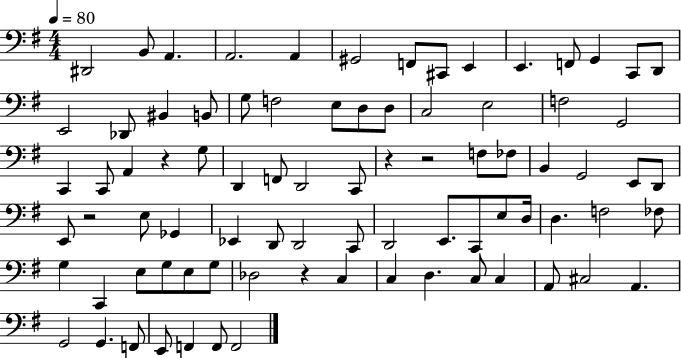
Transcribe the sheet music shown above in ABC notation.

X:1
T:
M:4/4
L:1/8
Q:1/4=80
K:G clef=bass
^D,,4 B,, A,,3 | A,,6 A,,2 | ^G,,4 =F,, ^C,, E,,2 | E,,3 =F,, G,,2 C,, D,, |
E,,4 _D,, ^B,,2 =B,, | G, =F,4 E, D, D, | C,4 E,4 | =F,4 G,,4 |
C,,2 C,, A,,2 z2 G, | D,,2 =F,, D,,4 C,, | z2 z4 =F, _F, | B,,2 G,,4 E,, D,, |
E,, z4 E, _G,,2 | _E,,2 D,, D,,4 C,, | D,,4 E,,3/2 C,, E, D,/2 | D,3 =F,4 _F, |
G,2 C,,2 E, G, E, G, | _D,4 z2 C,2 | C,2 D,3 C, C,2 | A,, ^C,4 A,,3 |
G,,4 G,,3 =F,, | E,, =F,,2 =F,, =F,,4 |]